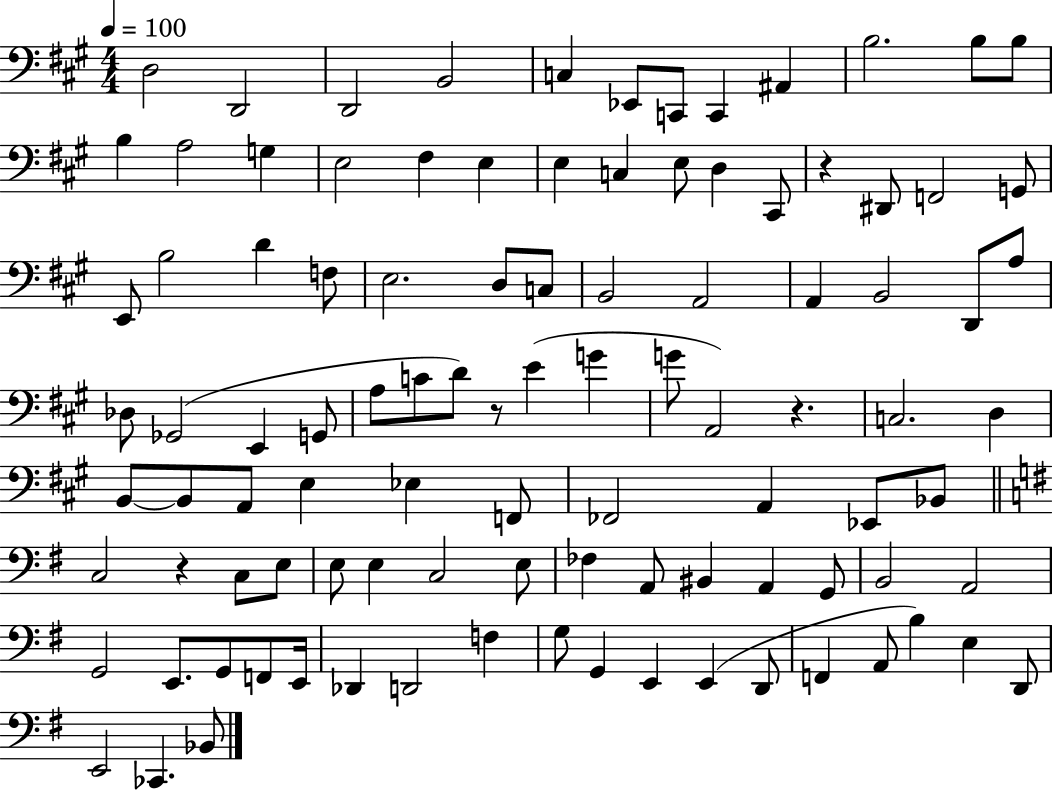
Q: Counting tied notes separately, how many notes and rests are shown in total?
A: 101